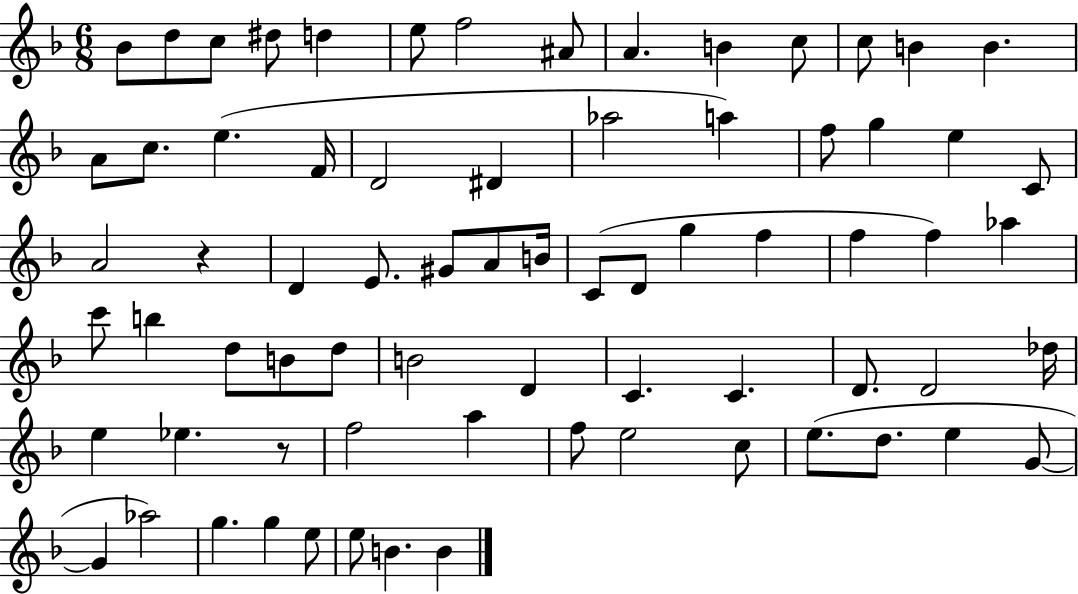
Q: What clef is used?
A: treble